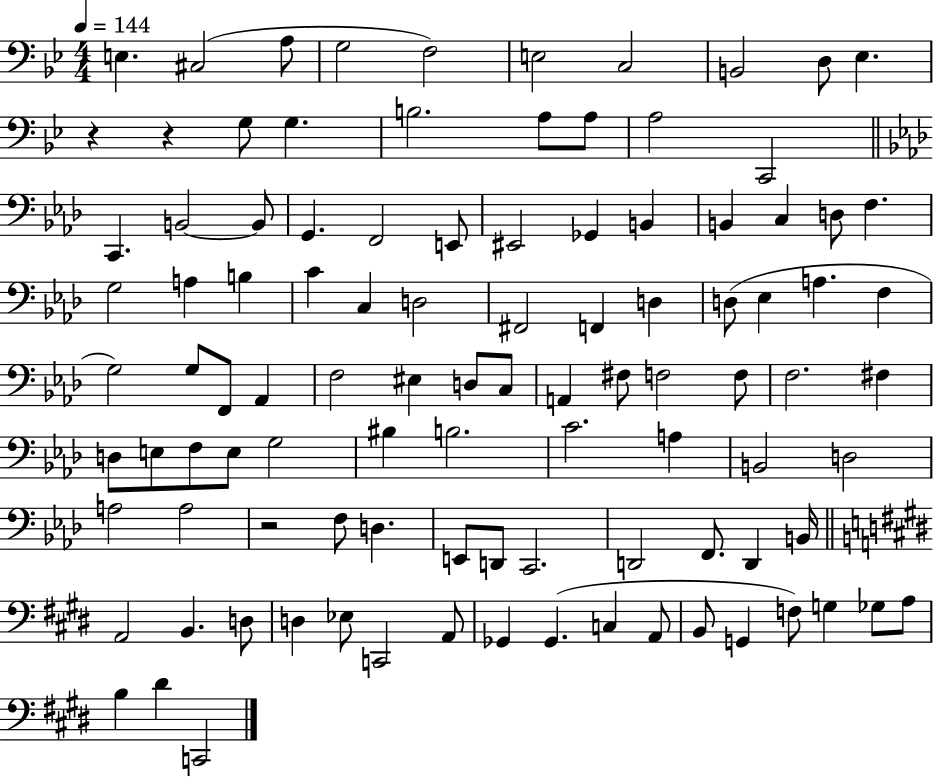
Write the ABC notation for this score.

X:1
T:
M:4/4
L:1/8
Q:1/4=144
K:Bb clef=bass
=E,3 (^C,4 A, | G,4 F,4) | =E,4 C,4 | =B,,4 D, E,3 |
z2 z2 G, G,3 | =B,6 A, A, | A,4 C,,4 ||
K:Fm clef=bass
C,,3 =B,,4- =B,, | G,,3 F,,4 =E,, | ^E,,4 _G,,2 =B,,2 | =B,,2 C,2 =D, F,3 |
G,4 =A,2 =B,2 | C2 C,2 =D,4 | ^F,,4 =F,,2 =D,2 | (=D, E,2 =A,3 F,2 |
G,4) G, F,, A,,2 | F,4 ^E,2 =D, C, | =A,,2 ^F, =F,4 =F, | F,6 ^F,2 |
=D, =E, F, =E, G,4 | ^B,2 =B,6 | C6 =A,2 | =B,,4 =D,4 |
=A,4 =A,4 | z4 F, =D,3 | =E,, =D,, C,,6 | =D,,4 F,,3/2 =D,,2 =B,,/2 ||
K:E clef=bass
A,,4 B,,3 =D, | =D,2 _E, =C,,4 A,, | _G,,2 (_G,,3 =C,2 A,, | B,, =G,,2 =F,) =G,2 _G, A, |
B,2 D2 =C,,4 |]